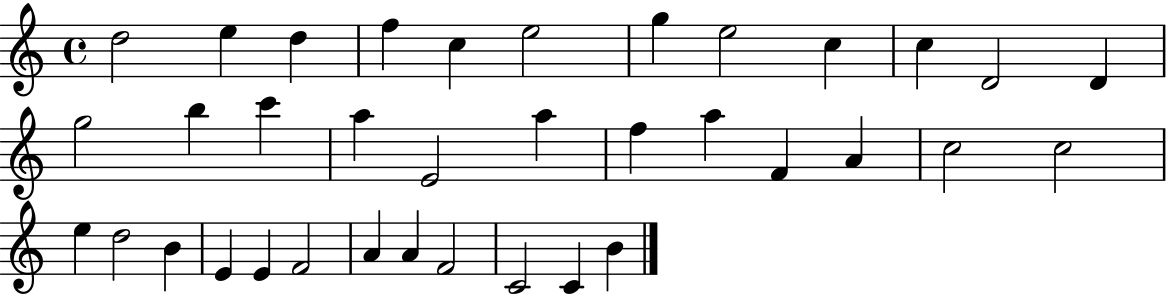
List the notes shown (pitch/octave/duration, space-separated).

D5/h E5/q D5/q F5/q C5/q E5/h G5/q E5/h C5/q C5/q D4/h D4/q G5/h B5/q C6/q A5/q E4/h A5/q F5/q A5/q F4/q A4/q C5/h C5/h E5/q D5/h B4/q E4/q E4/q F4/h A4/q A4/q F4/h C4/h C4/q B4/q